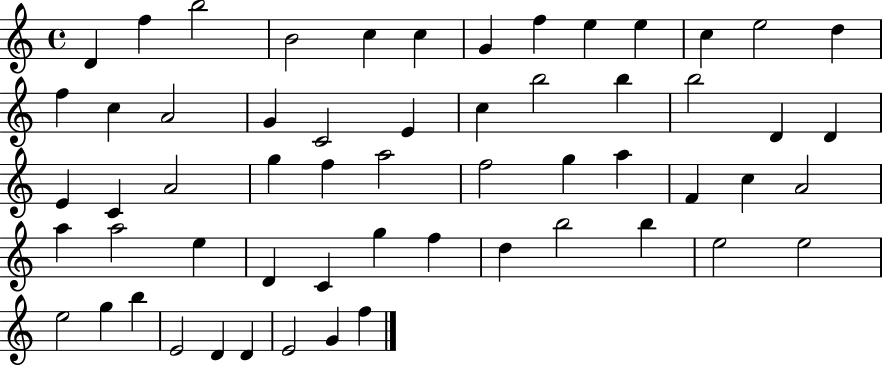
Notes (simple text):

D4/q F5/q B5/h B4/h C5/q C5/q G4/q F5/q E5/q E5/q C5/q E5/h D5/q F5/q C5/q A4/h G4/q C4/h E4/q C5/q B5/h B5/q B5/h D4/q D4/q E4/q C4/q A4/h G5/q F5/q A5/h F5/h G5/q A5/q F4/q C5/q A4/h A5/q A5/h E5/q D4/q C4/q G5/q F5/q D5/q B5/h B5/q E5/h E5/h E5/h G5/q B5/q E4/h D4/q D4/q E4/h G4/q F5/q